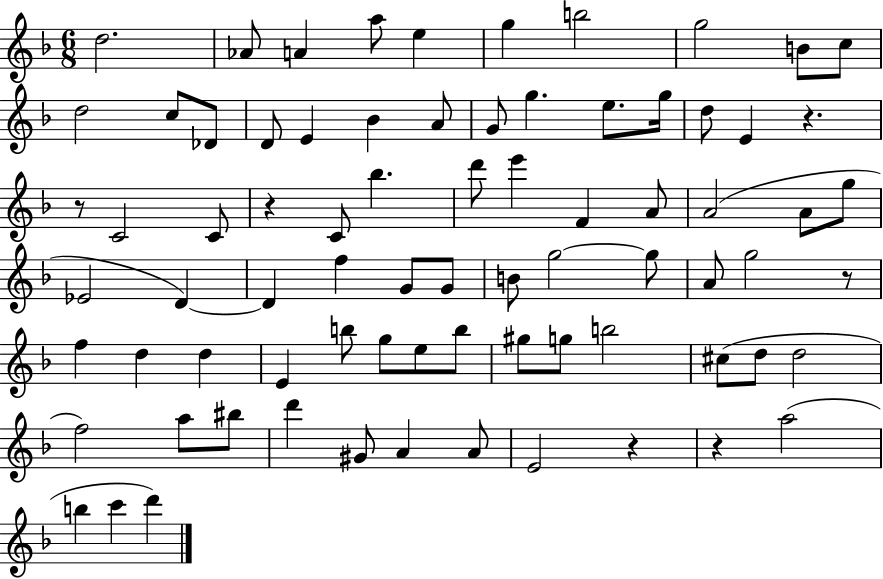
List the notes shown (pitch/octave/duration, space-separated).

D5/h. Ab4/e A4/q A5/e E5/q G5/q B5/h G5/h B4/e C5/e D5/h C5/e Db4/e D4/e E4/q Bb4/q A4/e G4/e G5/q. E5/e. G5/s D5/e E4/q R/q. R/e C4/h C4/e R/q C4/e Bb5/q. D6/e E6/q F4/q A4/e A4/h A4/e G5/e Eb4/h D4/q D4/q F5/q G4/e G4/e B4/e G5/h G5/e A4/e G5/h R/e F5/q D5/q D5/q E4/q B5/e G5/e E5/e B5/e G#5/e G5/e B5/h C#5/e D5/e D5/h F5/h A5/e B#5/e D6/q G#4/e A4/q A4/e E4/h R/q R/q A5/h B5/q C6/q D6/q